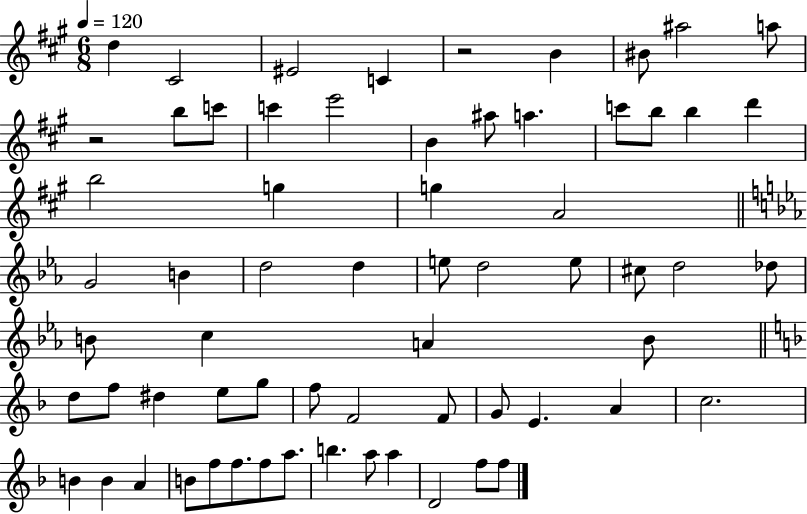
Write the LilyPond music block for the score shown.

{
  \clef treble
  \numericTimeSignature
  \time 6/8
  \key a \major
  \tempo 4 = 120
  d''4 cis'2 | eis'2 c'4 | r2 b'4 | bis'8 ais''2 a''8 | \break r2 b''8 c'''8 | c'''4 e'''2 | b'4 ais''8 a''4. | c'''8 b''8 b''4 d'''4 | \break b''2 g''4 | g''4 a'2 | \bar "||" \break \key c \minor g'2 b'4 | d''2 d''4 | e''8 d''2 e''8 | cis''8 d''2 des''8 | \break b'8 c''4 a'4 b'8 | \bar "||" \break \key f \major d''8 f''8 dis''4 e''8 g''8 | f''8 f'2 f'8 | g'8 e'4. a'4 | c''2. | \break b'4 b'4 a'4 | b'8 f''8 f''8. f''8 a''8. | b''4. a''8 a''4 | d'2 f''8 f''8 | \break \bar "|."
}